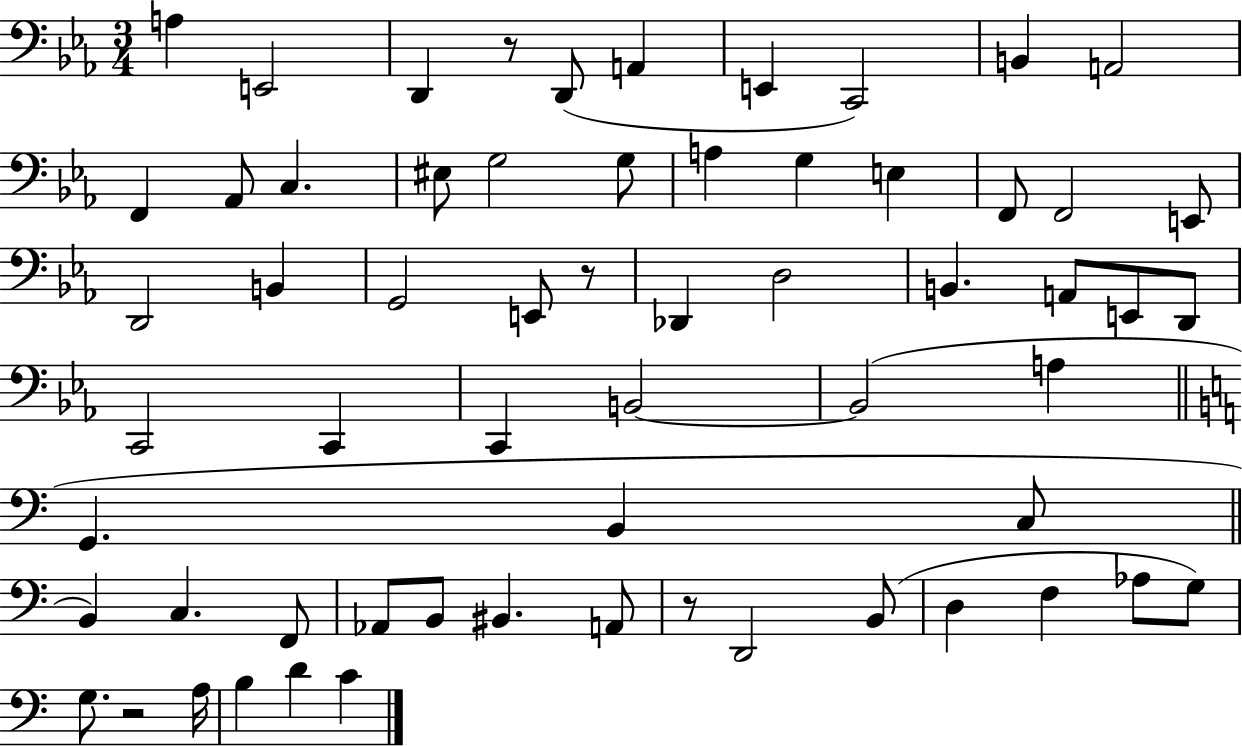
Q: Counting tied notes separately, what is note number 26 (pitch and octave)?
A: Db2